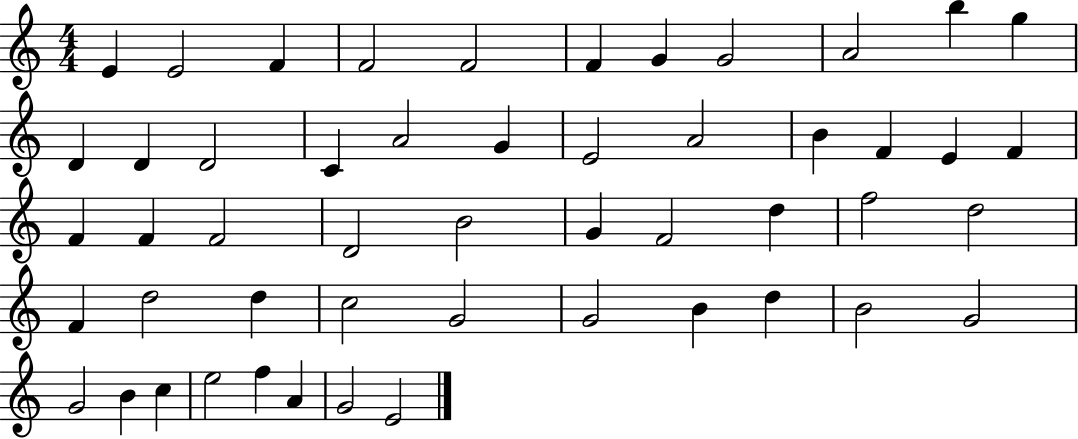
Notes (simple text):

E4/q E4/h F4/q F4/h F4/h F4/q G4/q G4/h A4/h B5/q G5/q D4/q D4/q D4/h C4/q A4/h G4/q E4/h A4/h B4/q F4/q E4/q F4/q F4/q F4/q F4/h D4/h B4/h G4/q F4/h D5/q F5/h D5/h F4/q D5/h D5/q C5/h G4/h G4/h B4/q D5/q B4/h G4/h G4/h B4/q C5/q E5/h F5/q A4/q G4/h E4/h